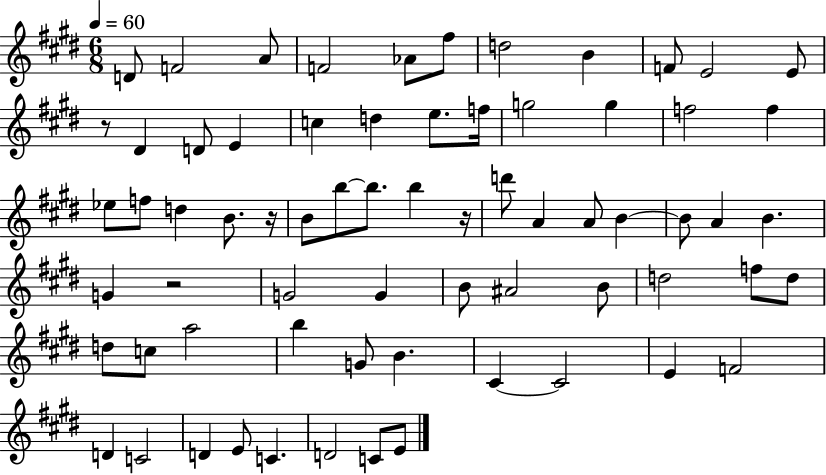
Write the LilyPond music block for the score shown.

{
  \clef treble
  \numericTimeSignature
  \time 6/8
  \key e \major
  \tempo 4 = 60
  d'8 f'2 a'8 | f'2 aes'8 fis''8 | d''2 b'4 | f'8 e'2 e'8 | \break r8 dis'4 d'8 e'4 | c''4 d''4 e''8. f''16 | g''2 g''4 | f''2 f''4 | \break ees''8 f''8 d''4 b'8. r16 | b'8 b''8~ b''8. b''4 r16 | d'''8 a'4 a'8 b'4~ | b'8 a'4 b'4. | \break g'4 r2 | g'2 g'4 | b'8 ais'2 b'8 | d''2 f''8 d''8 | \break d''8 c''8 a''2 | b''4 g'8 b'4. | cis'4~ cis'2 | e'4 f'2 | \break d'4 c'2 | d'4 e'8 c'4. | d'2 c'8 e'8 | \bar "|."
}